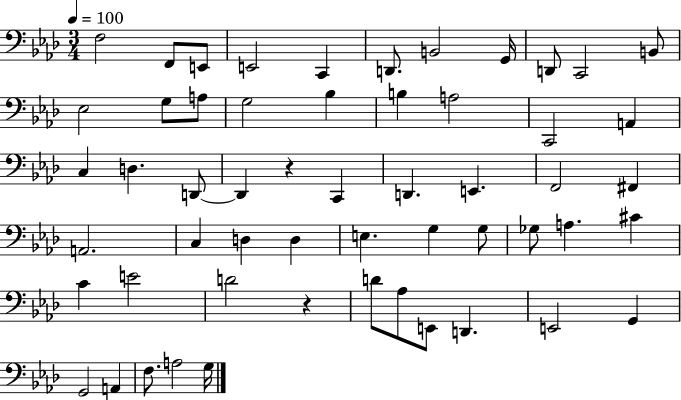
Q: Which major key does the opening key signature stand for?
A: Ab major